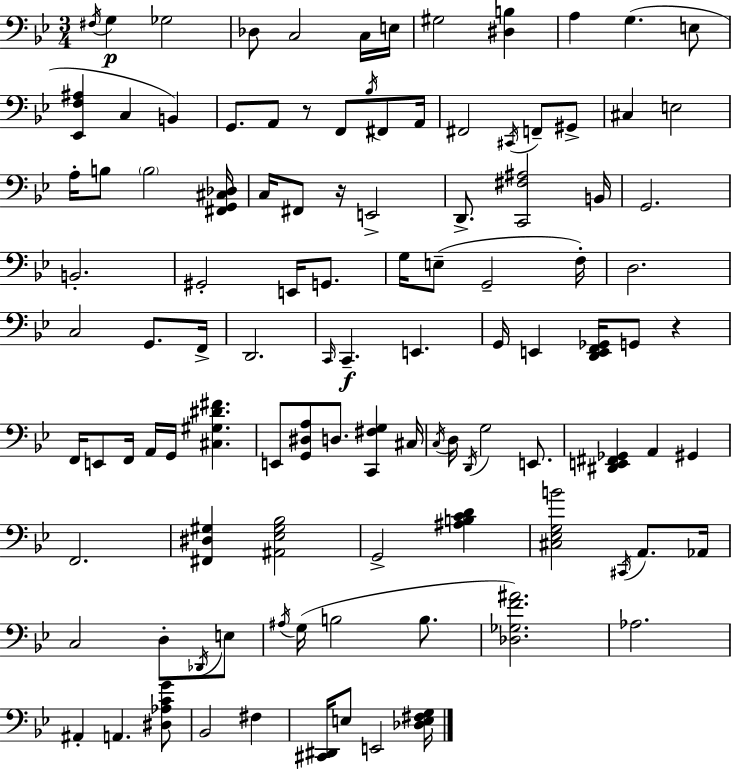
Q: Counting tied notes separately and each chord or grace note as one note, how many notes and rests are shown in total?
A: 108